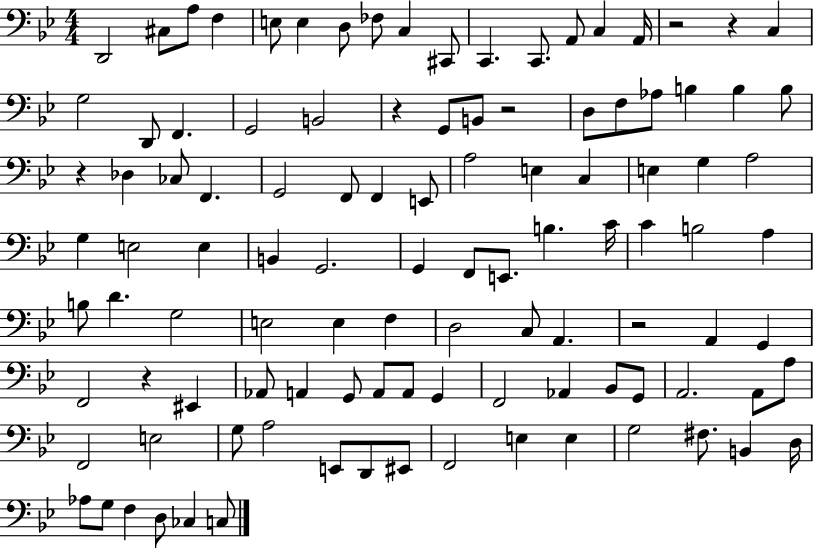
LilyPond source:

{
  \clef bass
  \numericTimeSignature
  \time 4/4
  \key bes \major
  d,2 cis8 a8 f4 | e8 e4 d8 fes8 c4 cis,8 | c,4. c,8. a,8 c4 a,16 | r2 r4 c4 | \break g2 d,8 f,4. | g,2 b,2 | r4 g,8 b,8 r2 | d8 f8 aes8 b4 b4 b8 | \break r4 des4 ces8 f,4. | g,2 f,8 f,4 e,8 | a2 e4 c4 | e4 g4 a2 | \break g4 e2 e4 | b,4 g,2. | g,4 f,8 e,8. b4. c'16 | c'4 b2 a4 | \break b8 d'4. g2 | e2 e4 f4 | d2 c8 a,4. | r2 a,4 g,4 | \break f,2 r4 eis,4 | aes,8 a,4 g,8 a,8 a,8 g,4 | f,2 aes,4 bes,8 g,8 | a,2. a,8 a8 | \break f,2 e2 | g8 a2 e,8 d,8 eis,8 | f,2 e4 e4 | g2 fis8. b,4 d16 | \break aes8 g8 f4 d8 ces4 c8 | \bar "|."
}